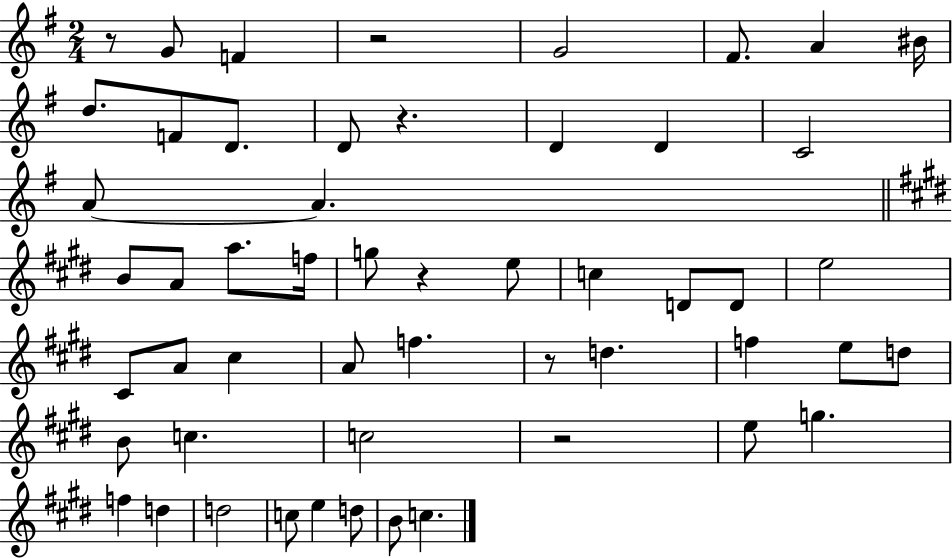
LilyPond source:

{
  \clef treble
  \numericTimeSignature
  \time 2/4
  \key g \major
  r8 g'8 f'4 | r2 | g'2 | fis'8. a'4 bis'16 | \break d''8. f'8 d'8. | d'8 r4. | d'4 d'4 | c'2 | \break a'8~ a'4. | \bar "||" \break \key e \major b'8 a'8 a''8. f''16 | g''8 r4 e''8 | c''4 d'8 d'8 | e''2 | \break cis'8 a'8 cis''4 | a'8 f''4. | r8 d''4. | f''4 e''8 d''8 | \break b'8 c''4. | c''2 | r2 | e''8 g''4. | \break f''4 d''4 | d''2 | c''8 e''4 d''8 | b'8 c''4. | \break \bar "|."
}